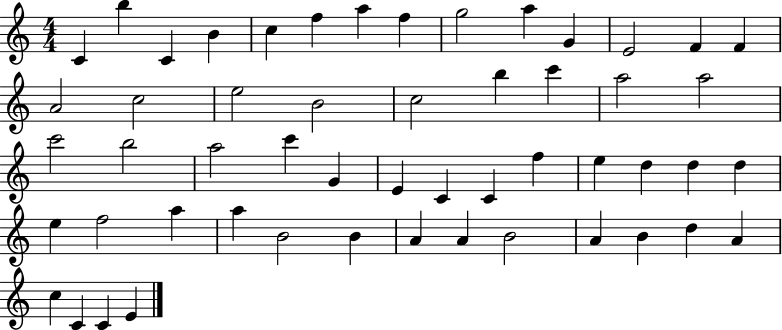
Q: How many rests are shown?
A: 0